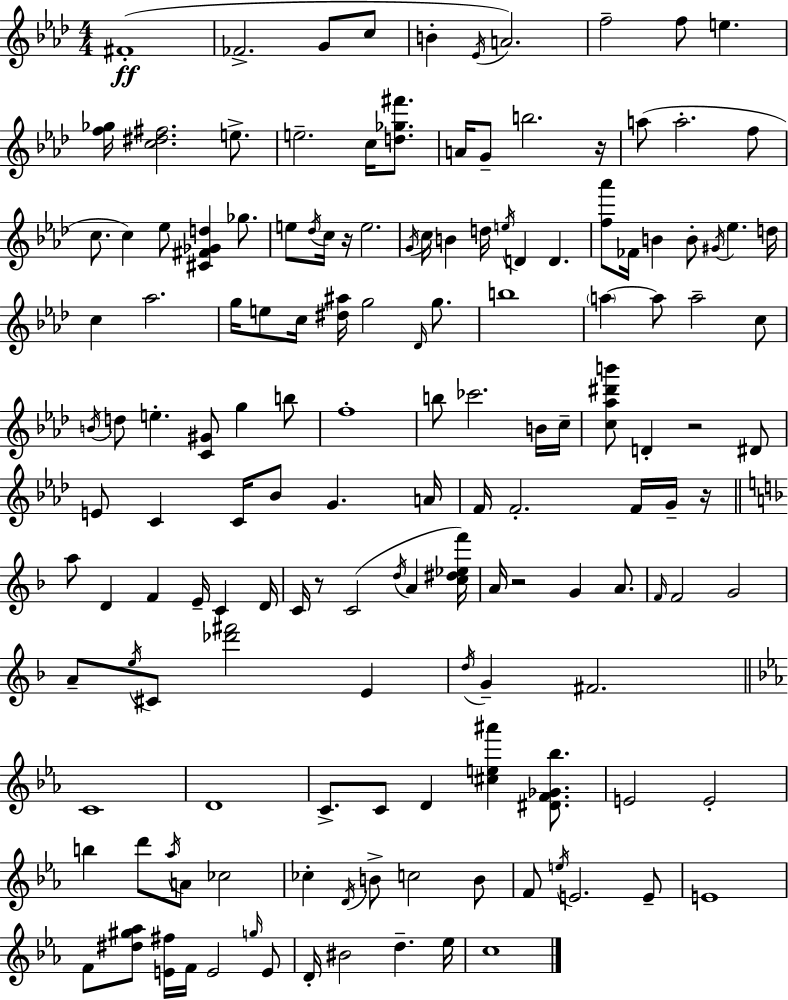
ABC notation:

X:1
T:
M:4/4
L:1/8
K:Fm
(!ff!.^F8 | !accent!_F6 G c | .=B2 {/E/2} =A6) | !tenuto!f4 f =e3 |
[f_g]/2 [c^d^f]6 !accent!=e3/2 | !tenuto!=e6 c/2 [=d_g^f']3/2 | =A/2 !tenuto!G =b6 z/2 | (=a .=a6 f |
c3/2 c2) e [^C^F_G=d]2 _g3/2 | =e {/d/2} c/2 z/2 =e6 | {/G/2} c/2 =B2 =d/2 {/=e/2} =D2 =D3 | [fa'] _F/2 =B2 .=B {/^G/2} e3 =d/2 |
c2 a6 | g/2 =e c/2 [^d^a]/2 g4 {_D/2} g3/2 | =b8 | =a2- =a !tenuto!=a4 c |
{/=B/2} =d .=e3 [C^G] =g2 =b | .f8 | =b _c'6 =B/2 !tenuto!=c/2 | [ca^d'=b'] .=D2 z4 ^D |
=E C2 C/2 B G3 =A/2 | F/2 .F6 F/2 !tenuto!G/2 z/2 ||
K:F
a D2 F2 !tenuto!E/2 C2 D/2 | C/2 z (C4 {/d/2} A2 [c^d_ef']/2) | A/2 z4 G2 A3/2 | {F/2} F4 G4 |
!tenuto!A {/e/2} ^C [_d'^f']4 E2 | {/d/2} !tenuto!G2 ^F6 ||
K:Eb
C8 | D8 | !accent!C3/2 C D2 [^c=e^a']2 [^DF_Gb]3/2 | =E4 .=E4 |
=b2 d' {/a/2} =A _c4 | ._c2 {/D/2} !accent!=B =c4 =B | F {/=e/2} =E6 !tenuto!=E | =E8 |
F [^d^ga] [=E^f]/2 =F/2 =E4 {=g/2} =E | .D/2 ^B4 !tenuto!d3 e/2 | c8 |]